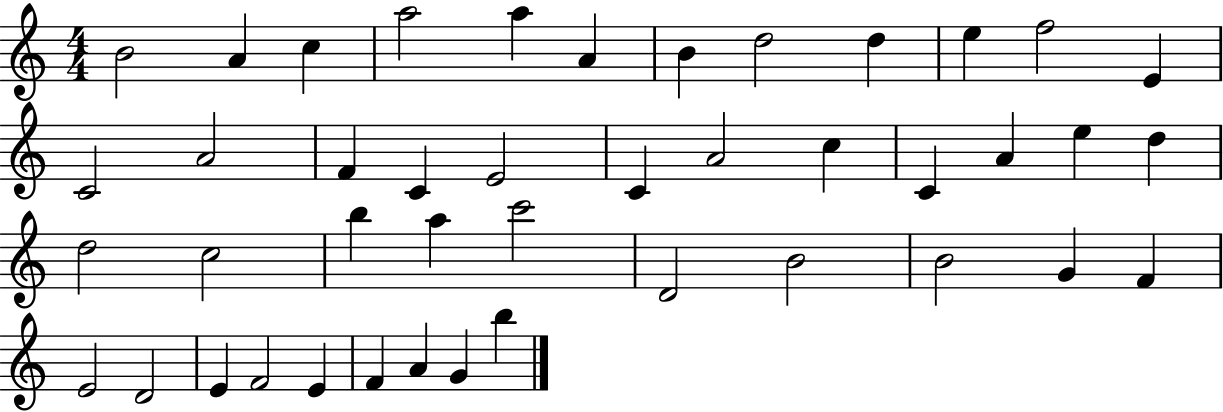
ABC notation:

X:1
T:
M:4/4
L:1/8
K:C
B4 A2 c2 | a4 a2 A2 | B2 d4 d2 | e2 f4 E2 |
C4 A4 | F2 C2 E4 | C2 A4 c2 | C2 A2 e2 d2 |
d4 c4 | b2 a2 c'4 | D4 B4 | B4 G2 F2 |
E4 D4 | E2 F4 E2 | F2 A2 G2 b2 |]